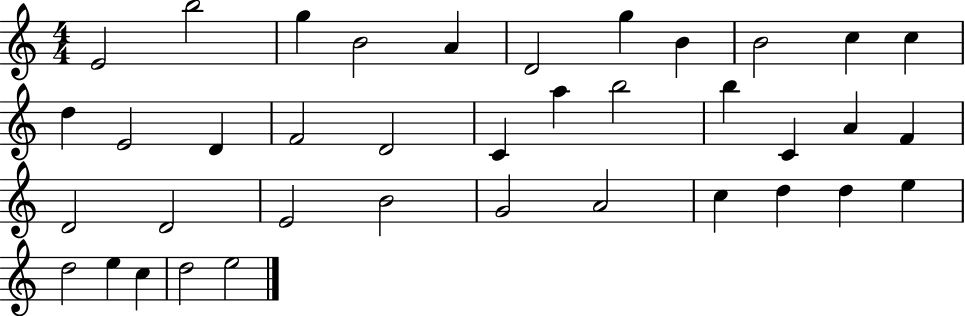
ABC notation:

X:1
T:
M:4/4
L:1/8
K:C
E4 b4 | g2 B4 A2 | D4 g2 B2 | B4 c2 c2 |
d2 E4 D2 | F4 D4 | C2 a2 b4 | b2 C2 A2 F2 |
D4 D4 | E4 B4 | G4 A4 | c2 d2 d2 e2 |
d4 e2 c2 | d4 e4 |]